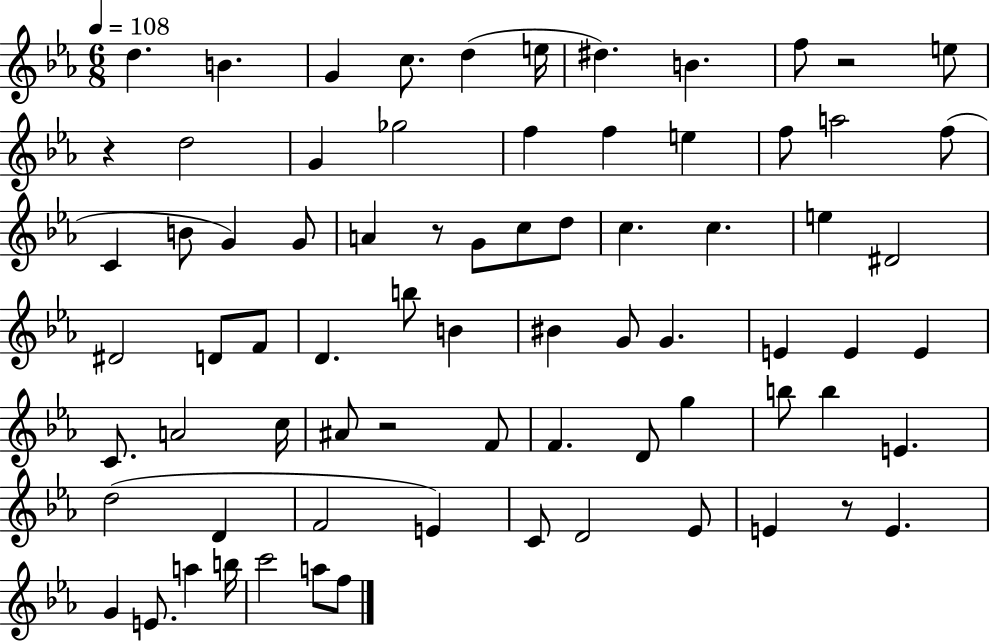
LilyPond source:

{
  \clef treble
  \numericTimeSignature
  \time 6/8
  \key ees \major
  \tempo 4 = 108
  d''4. b'4. | g'4 c''8. d''4( e''16 | dis''4.) b'4. | f''8 r2 e''8 | \break r4 d''2 | g'4 ges''2 | f''4 f''4 e''4 | f''8 a''2 f''8( | \break c'4 b'8 g'4) g'8 | a'4 r8 g'8 c''8 d''8 | c''4. c''4. | e''4 dis'2 | \break dis'2 d'8 f'8 | d'4. b''8 b'4 | bis'4 g'8 g'4. | e'4 e'4 e'4 | \break c'8. a'2 c''16 | ais'8 r2 f'8 | f'4. d'8 g''4 | b''8 b''4 e'4. | \break d''2( d'4 | f'2 e'4) | c'8 d'2 ees'8 | e'4 r8 e'4. | \break g'4 e'8. a''4 b''16 | c'''2 a''8 f''8 | \bar "|."
}